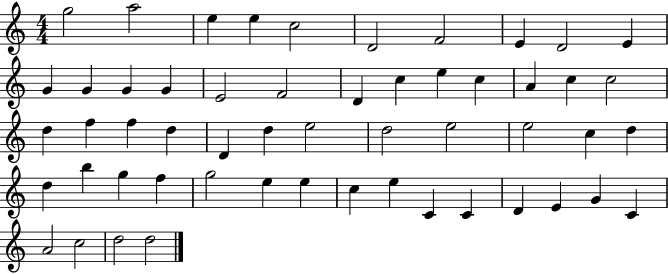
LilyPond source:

{
  \clef treble
  \numericTimeSignature
  \time 4/4
  \key c \major
  g''2 a''2 | e''4 e''4 c''2 | d'2 f'2 | e'4 d'2 e'4 | \break g'4 g'4 g'4 g'4 | e'2 f'2 | d'4 c''4 e''4 c''4 | a'4 c''4 c''2 | \break d''4 f''4 f''4 d''4 | d'4 d''4 e''2 | d''2 e''2 | e''2 c''4 d''4 | \break d''4 b''4 g''4 f''4 | g''2 e''4 e''4 | c''4 e''4 c'4 c'4 | d'4 e'4 g'4 c'4 | \break a'2 c''2 | d''2 d''2 | \bar "|."
}